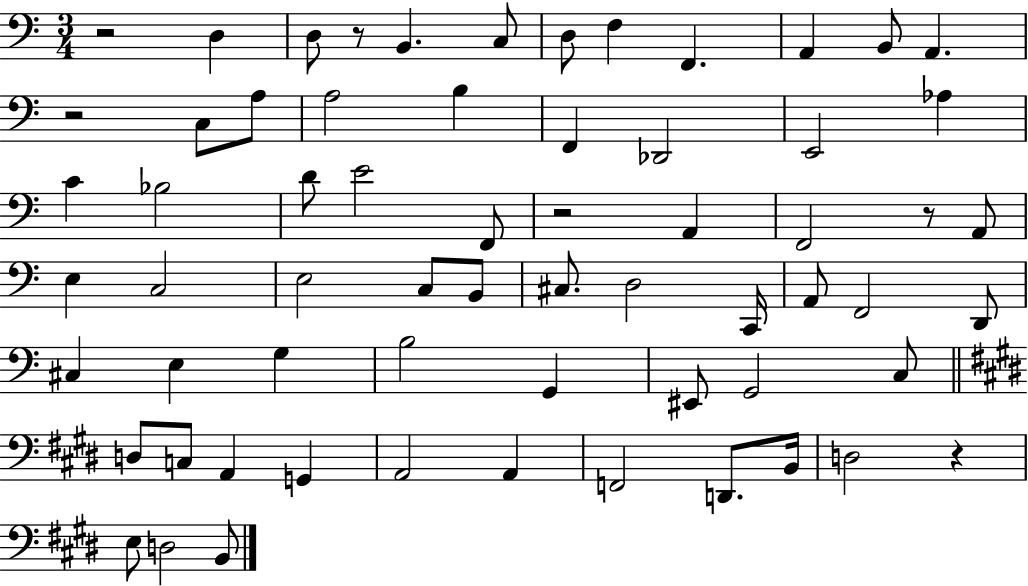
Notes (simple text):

R/h D3/q D3/e R/e B2/q. C3/e D3/e F3/q F2/q. A2/q B2/e A2/q. R/h C3/e A3/e A3/h B3/q F2/q Db2/h E2/h Ab3/q C4/q Bb3/h D4/e E4/h F2/e R/h A2/q F2/h R/e A2/e E3/q C3/h E3/h C3/e B2/e C#3/e. D3/h C2/s A2/e F2/h D2/e C#3/q E3/q G3/q B3/h G2/q E#2/e G2/h C3/e D3/e C3/e A2/q G2/q A2/h A2/q F2/h D2/e. B2/s D3/h R/q E3/e D3/h B2/e